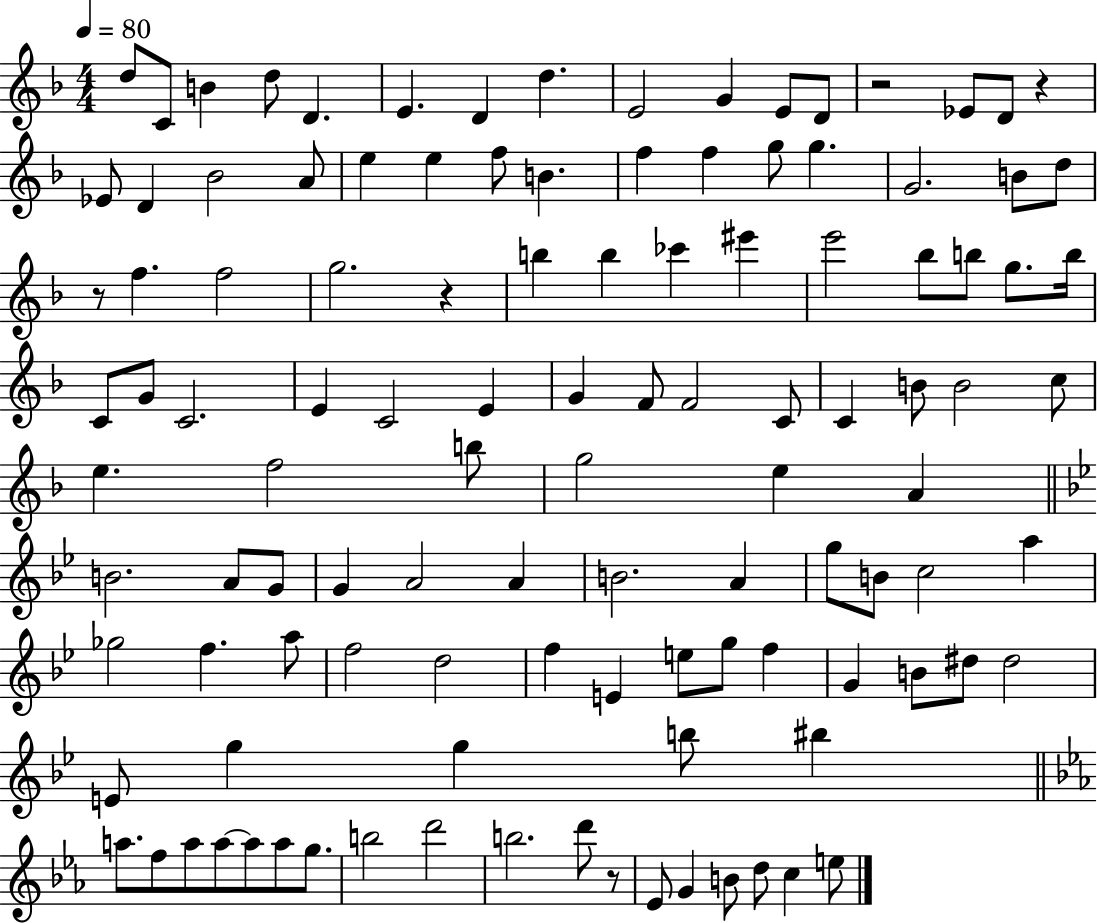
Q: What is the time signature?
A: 4/4